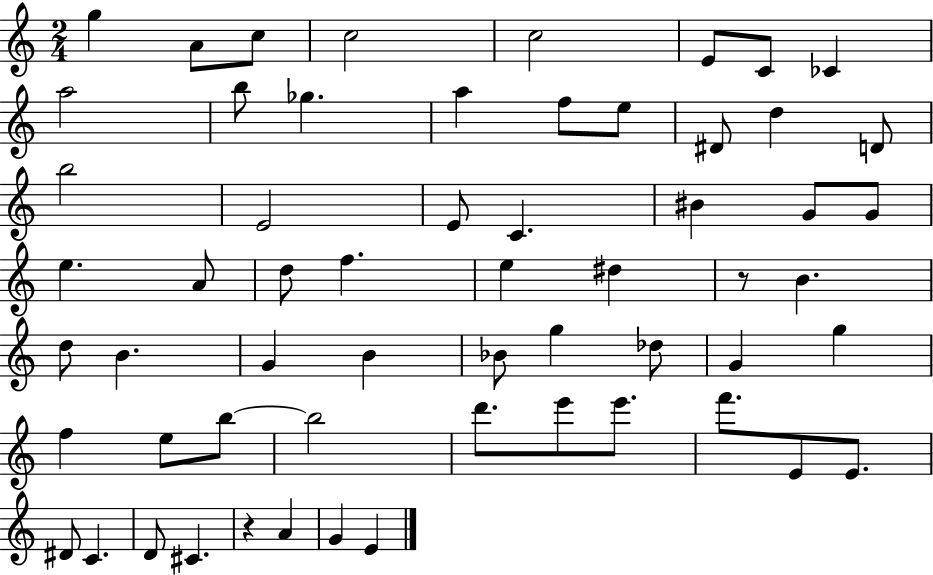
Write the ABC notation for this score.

X:1
T:
M:2/4
L:1/8
K:C
g2 A c | c4 | c4 | E C _C2 |
a4 | b _g3 | a2 f e | ^D =d2 =D |
b4 | E4 | E C3 | ^B2 G G |
e3 A | d f3 | e2 ^d2 | z B3 |
d B3 | G2 B2 | _B g2 _d | G2 g2 |
f2 e b- | b4 | d'3/2 e' e'3/2 | f'3/2 E E3/2 |
^D C3 | D ^C3 | z2 A2 | G2 E2 |]